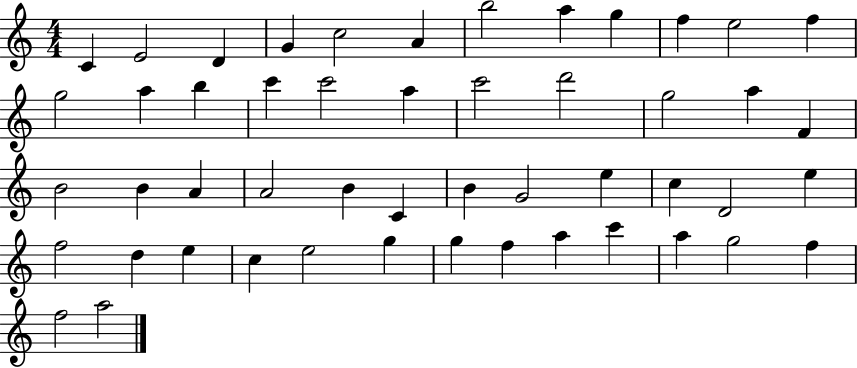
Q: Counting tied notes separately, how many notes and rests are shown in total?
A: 50